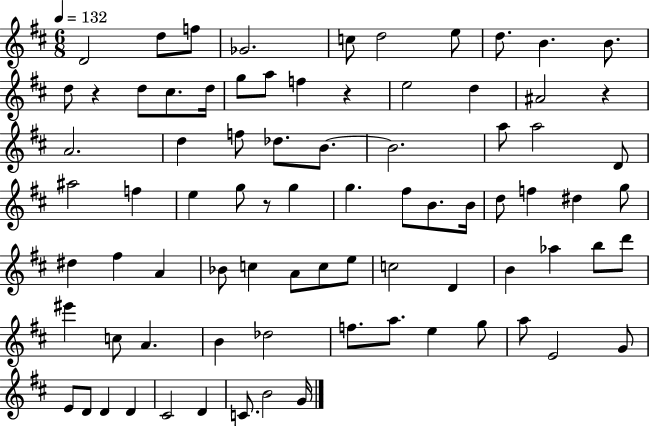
D4/h D5/e F5/e Gb4/h. C5/e D5/h E5/e D5/e. B4/q. B4/e. D5/e R/q D5/e C#5/e. D5/s G5/e A5/e F5/q R/q E5/h D5/q A#4/h R/q A4/h. D5/q F5/e Db5/e. B4/e. B4/h. A5/e A5/h D4/e A#5/h F5/q E5/q G5/e R/e G5/q G5/q. F#5/e B4/e. B4/s D5/e F5/q D#5/q G5/e D#5/q F#5/q A4/q Bb4/e C5/q A4/e C5/e E5/e C5/h D4/q B4/q Ab5/q B5/e D6/e E#6/q C5/e A4/q. B4/q Db5/h F5/e. A5/e. E5/q G5/e A5/e E4/h G4/e E4/e D4/e D4/q D4/q C#4/h D4/q C4/e. B4/h G4/s